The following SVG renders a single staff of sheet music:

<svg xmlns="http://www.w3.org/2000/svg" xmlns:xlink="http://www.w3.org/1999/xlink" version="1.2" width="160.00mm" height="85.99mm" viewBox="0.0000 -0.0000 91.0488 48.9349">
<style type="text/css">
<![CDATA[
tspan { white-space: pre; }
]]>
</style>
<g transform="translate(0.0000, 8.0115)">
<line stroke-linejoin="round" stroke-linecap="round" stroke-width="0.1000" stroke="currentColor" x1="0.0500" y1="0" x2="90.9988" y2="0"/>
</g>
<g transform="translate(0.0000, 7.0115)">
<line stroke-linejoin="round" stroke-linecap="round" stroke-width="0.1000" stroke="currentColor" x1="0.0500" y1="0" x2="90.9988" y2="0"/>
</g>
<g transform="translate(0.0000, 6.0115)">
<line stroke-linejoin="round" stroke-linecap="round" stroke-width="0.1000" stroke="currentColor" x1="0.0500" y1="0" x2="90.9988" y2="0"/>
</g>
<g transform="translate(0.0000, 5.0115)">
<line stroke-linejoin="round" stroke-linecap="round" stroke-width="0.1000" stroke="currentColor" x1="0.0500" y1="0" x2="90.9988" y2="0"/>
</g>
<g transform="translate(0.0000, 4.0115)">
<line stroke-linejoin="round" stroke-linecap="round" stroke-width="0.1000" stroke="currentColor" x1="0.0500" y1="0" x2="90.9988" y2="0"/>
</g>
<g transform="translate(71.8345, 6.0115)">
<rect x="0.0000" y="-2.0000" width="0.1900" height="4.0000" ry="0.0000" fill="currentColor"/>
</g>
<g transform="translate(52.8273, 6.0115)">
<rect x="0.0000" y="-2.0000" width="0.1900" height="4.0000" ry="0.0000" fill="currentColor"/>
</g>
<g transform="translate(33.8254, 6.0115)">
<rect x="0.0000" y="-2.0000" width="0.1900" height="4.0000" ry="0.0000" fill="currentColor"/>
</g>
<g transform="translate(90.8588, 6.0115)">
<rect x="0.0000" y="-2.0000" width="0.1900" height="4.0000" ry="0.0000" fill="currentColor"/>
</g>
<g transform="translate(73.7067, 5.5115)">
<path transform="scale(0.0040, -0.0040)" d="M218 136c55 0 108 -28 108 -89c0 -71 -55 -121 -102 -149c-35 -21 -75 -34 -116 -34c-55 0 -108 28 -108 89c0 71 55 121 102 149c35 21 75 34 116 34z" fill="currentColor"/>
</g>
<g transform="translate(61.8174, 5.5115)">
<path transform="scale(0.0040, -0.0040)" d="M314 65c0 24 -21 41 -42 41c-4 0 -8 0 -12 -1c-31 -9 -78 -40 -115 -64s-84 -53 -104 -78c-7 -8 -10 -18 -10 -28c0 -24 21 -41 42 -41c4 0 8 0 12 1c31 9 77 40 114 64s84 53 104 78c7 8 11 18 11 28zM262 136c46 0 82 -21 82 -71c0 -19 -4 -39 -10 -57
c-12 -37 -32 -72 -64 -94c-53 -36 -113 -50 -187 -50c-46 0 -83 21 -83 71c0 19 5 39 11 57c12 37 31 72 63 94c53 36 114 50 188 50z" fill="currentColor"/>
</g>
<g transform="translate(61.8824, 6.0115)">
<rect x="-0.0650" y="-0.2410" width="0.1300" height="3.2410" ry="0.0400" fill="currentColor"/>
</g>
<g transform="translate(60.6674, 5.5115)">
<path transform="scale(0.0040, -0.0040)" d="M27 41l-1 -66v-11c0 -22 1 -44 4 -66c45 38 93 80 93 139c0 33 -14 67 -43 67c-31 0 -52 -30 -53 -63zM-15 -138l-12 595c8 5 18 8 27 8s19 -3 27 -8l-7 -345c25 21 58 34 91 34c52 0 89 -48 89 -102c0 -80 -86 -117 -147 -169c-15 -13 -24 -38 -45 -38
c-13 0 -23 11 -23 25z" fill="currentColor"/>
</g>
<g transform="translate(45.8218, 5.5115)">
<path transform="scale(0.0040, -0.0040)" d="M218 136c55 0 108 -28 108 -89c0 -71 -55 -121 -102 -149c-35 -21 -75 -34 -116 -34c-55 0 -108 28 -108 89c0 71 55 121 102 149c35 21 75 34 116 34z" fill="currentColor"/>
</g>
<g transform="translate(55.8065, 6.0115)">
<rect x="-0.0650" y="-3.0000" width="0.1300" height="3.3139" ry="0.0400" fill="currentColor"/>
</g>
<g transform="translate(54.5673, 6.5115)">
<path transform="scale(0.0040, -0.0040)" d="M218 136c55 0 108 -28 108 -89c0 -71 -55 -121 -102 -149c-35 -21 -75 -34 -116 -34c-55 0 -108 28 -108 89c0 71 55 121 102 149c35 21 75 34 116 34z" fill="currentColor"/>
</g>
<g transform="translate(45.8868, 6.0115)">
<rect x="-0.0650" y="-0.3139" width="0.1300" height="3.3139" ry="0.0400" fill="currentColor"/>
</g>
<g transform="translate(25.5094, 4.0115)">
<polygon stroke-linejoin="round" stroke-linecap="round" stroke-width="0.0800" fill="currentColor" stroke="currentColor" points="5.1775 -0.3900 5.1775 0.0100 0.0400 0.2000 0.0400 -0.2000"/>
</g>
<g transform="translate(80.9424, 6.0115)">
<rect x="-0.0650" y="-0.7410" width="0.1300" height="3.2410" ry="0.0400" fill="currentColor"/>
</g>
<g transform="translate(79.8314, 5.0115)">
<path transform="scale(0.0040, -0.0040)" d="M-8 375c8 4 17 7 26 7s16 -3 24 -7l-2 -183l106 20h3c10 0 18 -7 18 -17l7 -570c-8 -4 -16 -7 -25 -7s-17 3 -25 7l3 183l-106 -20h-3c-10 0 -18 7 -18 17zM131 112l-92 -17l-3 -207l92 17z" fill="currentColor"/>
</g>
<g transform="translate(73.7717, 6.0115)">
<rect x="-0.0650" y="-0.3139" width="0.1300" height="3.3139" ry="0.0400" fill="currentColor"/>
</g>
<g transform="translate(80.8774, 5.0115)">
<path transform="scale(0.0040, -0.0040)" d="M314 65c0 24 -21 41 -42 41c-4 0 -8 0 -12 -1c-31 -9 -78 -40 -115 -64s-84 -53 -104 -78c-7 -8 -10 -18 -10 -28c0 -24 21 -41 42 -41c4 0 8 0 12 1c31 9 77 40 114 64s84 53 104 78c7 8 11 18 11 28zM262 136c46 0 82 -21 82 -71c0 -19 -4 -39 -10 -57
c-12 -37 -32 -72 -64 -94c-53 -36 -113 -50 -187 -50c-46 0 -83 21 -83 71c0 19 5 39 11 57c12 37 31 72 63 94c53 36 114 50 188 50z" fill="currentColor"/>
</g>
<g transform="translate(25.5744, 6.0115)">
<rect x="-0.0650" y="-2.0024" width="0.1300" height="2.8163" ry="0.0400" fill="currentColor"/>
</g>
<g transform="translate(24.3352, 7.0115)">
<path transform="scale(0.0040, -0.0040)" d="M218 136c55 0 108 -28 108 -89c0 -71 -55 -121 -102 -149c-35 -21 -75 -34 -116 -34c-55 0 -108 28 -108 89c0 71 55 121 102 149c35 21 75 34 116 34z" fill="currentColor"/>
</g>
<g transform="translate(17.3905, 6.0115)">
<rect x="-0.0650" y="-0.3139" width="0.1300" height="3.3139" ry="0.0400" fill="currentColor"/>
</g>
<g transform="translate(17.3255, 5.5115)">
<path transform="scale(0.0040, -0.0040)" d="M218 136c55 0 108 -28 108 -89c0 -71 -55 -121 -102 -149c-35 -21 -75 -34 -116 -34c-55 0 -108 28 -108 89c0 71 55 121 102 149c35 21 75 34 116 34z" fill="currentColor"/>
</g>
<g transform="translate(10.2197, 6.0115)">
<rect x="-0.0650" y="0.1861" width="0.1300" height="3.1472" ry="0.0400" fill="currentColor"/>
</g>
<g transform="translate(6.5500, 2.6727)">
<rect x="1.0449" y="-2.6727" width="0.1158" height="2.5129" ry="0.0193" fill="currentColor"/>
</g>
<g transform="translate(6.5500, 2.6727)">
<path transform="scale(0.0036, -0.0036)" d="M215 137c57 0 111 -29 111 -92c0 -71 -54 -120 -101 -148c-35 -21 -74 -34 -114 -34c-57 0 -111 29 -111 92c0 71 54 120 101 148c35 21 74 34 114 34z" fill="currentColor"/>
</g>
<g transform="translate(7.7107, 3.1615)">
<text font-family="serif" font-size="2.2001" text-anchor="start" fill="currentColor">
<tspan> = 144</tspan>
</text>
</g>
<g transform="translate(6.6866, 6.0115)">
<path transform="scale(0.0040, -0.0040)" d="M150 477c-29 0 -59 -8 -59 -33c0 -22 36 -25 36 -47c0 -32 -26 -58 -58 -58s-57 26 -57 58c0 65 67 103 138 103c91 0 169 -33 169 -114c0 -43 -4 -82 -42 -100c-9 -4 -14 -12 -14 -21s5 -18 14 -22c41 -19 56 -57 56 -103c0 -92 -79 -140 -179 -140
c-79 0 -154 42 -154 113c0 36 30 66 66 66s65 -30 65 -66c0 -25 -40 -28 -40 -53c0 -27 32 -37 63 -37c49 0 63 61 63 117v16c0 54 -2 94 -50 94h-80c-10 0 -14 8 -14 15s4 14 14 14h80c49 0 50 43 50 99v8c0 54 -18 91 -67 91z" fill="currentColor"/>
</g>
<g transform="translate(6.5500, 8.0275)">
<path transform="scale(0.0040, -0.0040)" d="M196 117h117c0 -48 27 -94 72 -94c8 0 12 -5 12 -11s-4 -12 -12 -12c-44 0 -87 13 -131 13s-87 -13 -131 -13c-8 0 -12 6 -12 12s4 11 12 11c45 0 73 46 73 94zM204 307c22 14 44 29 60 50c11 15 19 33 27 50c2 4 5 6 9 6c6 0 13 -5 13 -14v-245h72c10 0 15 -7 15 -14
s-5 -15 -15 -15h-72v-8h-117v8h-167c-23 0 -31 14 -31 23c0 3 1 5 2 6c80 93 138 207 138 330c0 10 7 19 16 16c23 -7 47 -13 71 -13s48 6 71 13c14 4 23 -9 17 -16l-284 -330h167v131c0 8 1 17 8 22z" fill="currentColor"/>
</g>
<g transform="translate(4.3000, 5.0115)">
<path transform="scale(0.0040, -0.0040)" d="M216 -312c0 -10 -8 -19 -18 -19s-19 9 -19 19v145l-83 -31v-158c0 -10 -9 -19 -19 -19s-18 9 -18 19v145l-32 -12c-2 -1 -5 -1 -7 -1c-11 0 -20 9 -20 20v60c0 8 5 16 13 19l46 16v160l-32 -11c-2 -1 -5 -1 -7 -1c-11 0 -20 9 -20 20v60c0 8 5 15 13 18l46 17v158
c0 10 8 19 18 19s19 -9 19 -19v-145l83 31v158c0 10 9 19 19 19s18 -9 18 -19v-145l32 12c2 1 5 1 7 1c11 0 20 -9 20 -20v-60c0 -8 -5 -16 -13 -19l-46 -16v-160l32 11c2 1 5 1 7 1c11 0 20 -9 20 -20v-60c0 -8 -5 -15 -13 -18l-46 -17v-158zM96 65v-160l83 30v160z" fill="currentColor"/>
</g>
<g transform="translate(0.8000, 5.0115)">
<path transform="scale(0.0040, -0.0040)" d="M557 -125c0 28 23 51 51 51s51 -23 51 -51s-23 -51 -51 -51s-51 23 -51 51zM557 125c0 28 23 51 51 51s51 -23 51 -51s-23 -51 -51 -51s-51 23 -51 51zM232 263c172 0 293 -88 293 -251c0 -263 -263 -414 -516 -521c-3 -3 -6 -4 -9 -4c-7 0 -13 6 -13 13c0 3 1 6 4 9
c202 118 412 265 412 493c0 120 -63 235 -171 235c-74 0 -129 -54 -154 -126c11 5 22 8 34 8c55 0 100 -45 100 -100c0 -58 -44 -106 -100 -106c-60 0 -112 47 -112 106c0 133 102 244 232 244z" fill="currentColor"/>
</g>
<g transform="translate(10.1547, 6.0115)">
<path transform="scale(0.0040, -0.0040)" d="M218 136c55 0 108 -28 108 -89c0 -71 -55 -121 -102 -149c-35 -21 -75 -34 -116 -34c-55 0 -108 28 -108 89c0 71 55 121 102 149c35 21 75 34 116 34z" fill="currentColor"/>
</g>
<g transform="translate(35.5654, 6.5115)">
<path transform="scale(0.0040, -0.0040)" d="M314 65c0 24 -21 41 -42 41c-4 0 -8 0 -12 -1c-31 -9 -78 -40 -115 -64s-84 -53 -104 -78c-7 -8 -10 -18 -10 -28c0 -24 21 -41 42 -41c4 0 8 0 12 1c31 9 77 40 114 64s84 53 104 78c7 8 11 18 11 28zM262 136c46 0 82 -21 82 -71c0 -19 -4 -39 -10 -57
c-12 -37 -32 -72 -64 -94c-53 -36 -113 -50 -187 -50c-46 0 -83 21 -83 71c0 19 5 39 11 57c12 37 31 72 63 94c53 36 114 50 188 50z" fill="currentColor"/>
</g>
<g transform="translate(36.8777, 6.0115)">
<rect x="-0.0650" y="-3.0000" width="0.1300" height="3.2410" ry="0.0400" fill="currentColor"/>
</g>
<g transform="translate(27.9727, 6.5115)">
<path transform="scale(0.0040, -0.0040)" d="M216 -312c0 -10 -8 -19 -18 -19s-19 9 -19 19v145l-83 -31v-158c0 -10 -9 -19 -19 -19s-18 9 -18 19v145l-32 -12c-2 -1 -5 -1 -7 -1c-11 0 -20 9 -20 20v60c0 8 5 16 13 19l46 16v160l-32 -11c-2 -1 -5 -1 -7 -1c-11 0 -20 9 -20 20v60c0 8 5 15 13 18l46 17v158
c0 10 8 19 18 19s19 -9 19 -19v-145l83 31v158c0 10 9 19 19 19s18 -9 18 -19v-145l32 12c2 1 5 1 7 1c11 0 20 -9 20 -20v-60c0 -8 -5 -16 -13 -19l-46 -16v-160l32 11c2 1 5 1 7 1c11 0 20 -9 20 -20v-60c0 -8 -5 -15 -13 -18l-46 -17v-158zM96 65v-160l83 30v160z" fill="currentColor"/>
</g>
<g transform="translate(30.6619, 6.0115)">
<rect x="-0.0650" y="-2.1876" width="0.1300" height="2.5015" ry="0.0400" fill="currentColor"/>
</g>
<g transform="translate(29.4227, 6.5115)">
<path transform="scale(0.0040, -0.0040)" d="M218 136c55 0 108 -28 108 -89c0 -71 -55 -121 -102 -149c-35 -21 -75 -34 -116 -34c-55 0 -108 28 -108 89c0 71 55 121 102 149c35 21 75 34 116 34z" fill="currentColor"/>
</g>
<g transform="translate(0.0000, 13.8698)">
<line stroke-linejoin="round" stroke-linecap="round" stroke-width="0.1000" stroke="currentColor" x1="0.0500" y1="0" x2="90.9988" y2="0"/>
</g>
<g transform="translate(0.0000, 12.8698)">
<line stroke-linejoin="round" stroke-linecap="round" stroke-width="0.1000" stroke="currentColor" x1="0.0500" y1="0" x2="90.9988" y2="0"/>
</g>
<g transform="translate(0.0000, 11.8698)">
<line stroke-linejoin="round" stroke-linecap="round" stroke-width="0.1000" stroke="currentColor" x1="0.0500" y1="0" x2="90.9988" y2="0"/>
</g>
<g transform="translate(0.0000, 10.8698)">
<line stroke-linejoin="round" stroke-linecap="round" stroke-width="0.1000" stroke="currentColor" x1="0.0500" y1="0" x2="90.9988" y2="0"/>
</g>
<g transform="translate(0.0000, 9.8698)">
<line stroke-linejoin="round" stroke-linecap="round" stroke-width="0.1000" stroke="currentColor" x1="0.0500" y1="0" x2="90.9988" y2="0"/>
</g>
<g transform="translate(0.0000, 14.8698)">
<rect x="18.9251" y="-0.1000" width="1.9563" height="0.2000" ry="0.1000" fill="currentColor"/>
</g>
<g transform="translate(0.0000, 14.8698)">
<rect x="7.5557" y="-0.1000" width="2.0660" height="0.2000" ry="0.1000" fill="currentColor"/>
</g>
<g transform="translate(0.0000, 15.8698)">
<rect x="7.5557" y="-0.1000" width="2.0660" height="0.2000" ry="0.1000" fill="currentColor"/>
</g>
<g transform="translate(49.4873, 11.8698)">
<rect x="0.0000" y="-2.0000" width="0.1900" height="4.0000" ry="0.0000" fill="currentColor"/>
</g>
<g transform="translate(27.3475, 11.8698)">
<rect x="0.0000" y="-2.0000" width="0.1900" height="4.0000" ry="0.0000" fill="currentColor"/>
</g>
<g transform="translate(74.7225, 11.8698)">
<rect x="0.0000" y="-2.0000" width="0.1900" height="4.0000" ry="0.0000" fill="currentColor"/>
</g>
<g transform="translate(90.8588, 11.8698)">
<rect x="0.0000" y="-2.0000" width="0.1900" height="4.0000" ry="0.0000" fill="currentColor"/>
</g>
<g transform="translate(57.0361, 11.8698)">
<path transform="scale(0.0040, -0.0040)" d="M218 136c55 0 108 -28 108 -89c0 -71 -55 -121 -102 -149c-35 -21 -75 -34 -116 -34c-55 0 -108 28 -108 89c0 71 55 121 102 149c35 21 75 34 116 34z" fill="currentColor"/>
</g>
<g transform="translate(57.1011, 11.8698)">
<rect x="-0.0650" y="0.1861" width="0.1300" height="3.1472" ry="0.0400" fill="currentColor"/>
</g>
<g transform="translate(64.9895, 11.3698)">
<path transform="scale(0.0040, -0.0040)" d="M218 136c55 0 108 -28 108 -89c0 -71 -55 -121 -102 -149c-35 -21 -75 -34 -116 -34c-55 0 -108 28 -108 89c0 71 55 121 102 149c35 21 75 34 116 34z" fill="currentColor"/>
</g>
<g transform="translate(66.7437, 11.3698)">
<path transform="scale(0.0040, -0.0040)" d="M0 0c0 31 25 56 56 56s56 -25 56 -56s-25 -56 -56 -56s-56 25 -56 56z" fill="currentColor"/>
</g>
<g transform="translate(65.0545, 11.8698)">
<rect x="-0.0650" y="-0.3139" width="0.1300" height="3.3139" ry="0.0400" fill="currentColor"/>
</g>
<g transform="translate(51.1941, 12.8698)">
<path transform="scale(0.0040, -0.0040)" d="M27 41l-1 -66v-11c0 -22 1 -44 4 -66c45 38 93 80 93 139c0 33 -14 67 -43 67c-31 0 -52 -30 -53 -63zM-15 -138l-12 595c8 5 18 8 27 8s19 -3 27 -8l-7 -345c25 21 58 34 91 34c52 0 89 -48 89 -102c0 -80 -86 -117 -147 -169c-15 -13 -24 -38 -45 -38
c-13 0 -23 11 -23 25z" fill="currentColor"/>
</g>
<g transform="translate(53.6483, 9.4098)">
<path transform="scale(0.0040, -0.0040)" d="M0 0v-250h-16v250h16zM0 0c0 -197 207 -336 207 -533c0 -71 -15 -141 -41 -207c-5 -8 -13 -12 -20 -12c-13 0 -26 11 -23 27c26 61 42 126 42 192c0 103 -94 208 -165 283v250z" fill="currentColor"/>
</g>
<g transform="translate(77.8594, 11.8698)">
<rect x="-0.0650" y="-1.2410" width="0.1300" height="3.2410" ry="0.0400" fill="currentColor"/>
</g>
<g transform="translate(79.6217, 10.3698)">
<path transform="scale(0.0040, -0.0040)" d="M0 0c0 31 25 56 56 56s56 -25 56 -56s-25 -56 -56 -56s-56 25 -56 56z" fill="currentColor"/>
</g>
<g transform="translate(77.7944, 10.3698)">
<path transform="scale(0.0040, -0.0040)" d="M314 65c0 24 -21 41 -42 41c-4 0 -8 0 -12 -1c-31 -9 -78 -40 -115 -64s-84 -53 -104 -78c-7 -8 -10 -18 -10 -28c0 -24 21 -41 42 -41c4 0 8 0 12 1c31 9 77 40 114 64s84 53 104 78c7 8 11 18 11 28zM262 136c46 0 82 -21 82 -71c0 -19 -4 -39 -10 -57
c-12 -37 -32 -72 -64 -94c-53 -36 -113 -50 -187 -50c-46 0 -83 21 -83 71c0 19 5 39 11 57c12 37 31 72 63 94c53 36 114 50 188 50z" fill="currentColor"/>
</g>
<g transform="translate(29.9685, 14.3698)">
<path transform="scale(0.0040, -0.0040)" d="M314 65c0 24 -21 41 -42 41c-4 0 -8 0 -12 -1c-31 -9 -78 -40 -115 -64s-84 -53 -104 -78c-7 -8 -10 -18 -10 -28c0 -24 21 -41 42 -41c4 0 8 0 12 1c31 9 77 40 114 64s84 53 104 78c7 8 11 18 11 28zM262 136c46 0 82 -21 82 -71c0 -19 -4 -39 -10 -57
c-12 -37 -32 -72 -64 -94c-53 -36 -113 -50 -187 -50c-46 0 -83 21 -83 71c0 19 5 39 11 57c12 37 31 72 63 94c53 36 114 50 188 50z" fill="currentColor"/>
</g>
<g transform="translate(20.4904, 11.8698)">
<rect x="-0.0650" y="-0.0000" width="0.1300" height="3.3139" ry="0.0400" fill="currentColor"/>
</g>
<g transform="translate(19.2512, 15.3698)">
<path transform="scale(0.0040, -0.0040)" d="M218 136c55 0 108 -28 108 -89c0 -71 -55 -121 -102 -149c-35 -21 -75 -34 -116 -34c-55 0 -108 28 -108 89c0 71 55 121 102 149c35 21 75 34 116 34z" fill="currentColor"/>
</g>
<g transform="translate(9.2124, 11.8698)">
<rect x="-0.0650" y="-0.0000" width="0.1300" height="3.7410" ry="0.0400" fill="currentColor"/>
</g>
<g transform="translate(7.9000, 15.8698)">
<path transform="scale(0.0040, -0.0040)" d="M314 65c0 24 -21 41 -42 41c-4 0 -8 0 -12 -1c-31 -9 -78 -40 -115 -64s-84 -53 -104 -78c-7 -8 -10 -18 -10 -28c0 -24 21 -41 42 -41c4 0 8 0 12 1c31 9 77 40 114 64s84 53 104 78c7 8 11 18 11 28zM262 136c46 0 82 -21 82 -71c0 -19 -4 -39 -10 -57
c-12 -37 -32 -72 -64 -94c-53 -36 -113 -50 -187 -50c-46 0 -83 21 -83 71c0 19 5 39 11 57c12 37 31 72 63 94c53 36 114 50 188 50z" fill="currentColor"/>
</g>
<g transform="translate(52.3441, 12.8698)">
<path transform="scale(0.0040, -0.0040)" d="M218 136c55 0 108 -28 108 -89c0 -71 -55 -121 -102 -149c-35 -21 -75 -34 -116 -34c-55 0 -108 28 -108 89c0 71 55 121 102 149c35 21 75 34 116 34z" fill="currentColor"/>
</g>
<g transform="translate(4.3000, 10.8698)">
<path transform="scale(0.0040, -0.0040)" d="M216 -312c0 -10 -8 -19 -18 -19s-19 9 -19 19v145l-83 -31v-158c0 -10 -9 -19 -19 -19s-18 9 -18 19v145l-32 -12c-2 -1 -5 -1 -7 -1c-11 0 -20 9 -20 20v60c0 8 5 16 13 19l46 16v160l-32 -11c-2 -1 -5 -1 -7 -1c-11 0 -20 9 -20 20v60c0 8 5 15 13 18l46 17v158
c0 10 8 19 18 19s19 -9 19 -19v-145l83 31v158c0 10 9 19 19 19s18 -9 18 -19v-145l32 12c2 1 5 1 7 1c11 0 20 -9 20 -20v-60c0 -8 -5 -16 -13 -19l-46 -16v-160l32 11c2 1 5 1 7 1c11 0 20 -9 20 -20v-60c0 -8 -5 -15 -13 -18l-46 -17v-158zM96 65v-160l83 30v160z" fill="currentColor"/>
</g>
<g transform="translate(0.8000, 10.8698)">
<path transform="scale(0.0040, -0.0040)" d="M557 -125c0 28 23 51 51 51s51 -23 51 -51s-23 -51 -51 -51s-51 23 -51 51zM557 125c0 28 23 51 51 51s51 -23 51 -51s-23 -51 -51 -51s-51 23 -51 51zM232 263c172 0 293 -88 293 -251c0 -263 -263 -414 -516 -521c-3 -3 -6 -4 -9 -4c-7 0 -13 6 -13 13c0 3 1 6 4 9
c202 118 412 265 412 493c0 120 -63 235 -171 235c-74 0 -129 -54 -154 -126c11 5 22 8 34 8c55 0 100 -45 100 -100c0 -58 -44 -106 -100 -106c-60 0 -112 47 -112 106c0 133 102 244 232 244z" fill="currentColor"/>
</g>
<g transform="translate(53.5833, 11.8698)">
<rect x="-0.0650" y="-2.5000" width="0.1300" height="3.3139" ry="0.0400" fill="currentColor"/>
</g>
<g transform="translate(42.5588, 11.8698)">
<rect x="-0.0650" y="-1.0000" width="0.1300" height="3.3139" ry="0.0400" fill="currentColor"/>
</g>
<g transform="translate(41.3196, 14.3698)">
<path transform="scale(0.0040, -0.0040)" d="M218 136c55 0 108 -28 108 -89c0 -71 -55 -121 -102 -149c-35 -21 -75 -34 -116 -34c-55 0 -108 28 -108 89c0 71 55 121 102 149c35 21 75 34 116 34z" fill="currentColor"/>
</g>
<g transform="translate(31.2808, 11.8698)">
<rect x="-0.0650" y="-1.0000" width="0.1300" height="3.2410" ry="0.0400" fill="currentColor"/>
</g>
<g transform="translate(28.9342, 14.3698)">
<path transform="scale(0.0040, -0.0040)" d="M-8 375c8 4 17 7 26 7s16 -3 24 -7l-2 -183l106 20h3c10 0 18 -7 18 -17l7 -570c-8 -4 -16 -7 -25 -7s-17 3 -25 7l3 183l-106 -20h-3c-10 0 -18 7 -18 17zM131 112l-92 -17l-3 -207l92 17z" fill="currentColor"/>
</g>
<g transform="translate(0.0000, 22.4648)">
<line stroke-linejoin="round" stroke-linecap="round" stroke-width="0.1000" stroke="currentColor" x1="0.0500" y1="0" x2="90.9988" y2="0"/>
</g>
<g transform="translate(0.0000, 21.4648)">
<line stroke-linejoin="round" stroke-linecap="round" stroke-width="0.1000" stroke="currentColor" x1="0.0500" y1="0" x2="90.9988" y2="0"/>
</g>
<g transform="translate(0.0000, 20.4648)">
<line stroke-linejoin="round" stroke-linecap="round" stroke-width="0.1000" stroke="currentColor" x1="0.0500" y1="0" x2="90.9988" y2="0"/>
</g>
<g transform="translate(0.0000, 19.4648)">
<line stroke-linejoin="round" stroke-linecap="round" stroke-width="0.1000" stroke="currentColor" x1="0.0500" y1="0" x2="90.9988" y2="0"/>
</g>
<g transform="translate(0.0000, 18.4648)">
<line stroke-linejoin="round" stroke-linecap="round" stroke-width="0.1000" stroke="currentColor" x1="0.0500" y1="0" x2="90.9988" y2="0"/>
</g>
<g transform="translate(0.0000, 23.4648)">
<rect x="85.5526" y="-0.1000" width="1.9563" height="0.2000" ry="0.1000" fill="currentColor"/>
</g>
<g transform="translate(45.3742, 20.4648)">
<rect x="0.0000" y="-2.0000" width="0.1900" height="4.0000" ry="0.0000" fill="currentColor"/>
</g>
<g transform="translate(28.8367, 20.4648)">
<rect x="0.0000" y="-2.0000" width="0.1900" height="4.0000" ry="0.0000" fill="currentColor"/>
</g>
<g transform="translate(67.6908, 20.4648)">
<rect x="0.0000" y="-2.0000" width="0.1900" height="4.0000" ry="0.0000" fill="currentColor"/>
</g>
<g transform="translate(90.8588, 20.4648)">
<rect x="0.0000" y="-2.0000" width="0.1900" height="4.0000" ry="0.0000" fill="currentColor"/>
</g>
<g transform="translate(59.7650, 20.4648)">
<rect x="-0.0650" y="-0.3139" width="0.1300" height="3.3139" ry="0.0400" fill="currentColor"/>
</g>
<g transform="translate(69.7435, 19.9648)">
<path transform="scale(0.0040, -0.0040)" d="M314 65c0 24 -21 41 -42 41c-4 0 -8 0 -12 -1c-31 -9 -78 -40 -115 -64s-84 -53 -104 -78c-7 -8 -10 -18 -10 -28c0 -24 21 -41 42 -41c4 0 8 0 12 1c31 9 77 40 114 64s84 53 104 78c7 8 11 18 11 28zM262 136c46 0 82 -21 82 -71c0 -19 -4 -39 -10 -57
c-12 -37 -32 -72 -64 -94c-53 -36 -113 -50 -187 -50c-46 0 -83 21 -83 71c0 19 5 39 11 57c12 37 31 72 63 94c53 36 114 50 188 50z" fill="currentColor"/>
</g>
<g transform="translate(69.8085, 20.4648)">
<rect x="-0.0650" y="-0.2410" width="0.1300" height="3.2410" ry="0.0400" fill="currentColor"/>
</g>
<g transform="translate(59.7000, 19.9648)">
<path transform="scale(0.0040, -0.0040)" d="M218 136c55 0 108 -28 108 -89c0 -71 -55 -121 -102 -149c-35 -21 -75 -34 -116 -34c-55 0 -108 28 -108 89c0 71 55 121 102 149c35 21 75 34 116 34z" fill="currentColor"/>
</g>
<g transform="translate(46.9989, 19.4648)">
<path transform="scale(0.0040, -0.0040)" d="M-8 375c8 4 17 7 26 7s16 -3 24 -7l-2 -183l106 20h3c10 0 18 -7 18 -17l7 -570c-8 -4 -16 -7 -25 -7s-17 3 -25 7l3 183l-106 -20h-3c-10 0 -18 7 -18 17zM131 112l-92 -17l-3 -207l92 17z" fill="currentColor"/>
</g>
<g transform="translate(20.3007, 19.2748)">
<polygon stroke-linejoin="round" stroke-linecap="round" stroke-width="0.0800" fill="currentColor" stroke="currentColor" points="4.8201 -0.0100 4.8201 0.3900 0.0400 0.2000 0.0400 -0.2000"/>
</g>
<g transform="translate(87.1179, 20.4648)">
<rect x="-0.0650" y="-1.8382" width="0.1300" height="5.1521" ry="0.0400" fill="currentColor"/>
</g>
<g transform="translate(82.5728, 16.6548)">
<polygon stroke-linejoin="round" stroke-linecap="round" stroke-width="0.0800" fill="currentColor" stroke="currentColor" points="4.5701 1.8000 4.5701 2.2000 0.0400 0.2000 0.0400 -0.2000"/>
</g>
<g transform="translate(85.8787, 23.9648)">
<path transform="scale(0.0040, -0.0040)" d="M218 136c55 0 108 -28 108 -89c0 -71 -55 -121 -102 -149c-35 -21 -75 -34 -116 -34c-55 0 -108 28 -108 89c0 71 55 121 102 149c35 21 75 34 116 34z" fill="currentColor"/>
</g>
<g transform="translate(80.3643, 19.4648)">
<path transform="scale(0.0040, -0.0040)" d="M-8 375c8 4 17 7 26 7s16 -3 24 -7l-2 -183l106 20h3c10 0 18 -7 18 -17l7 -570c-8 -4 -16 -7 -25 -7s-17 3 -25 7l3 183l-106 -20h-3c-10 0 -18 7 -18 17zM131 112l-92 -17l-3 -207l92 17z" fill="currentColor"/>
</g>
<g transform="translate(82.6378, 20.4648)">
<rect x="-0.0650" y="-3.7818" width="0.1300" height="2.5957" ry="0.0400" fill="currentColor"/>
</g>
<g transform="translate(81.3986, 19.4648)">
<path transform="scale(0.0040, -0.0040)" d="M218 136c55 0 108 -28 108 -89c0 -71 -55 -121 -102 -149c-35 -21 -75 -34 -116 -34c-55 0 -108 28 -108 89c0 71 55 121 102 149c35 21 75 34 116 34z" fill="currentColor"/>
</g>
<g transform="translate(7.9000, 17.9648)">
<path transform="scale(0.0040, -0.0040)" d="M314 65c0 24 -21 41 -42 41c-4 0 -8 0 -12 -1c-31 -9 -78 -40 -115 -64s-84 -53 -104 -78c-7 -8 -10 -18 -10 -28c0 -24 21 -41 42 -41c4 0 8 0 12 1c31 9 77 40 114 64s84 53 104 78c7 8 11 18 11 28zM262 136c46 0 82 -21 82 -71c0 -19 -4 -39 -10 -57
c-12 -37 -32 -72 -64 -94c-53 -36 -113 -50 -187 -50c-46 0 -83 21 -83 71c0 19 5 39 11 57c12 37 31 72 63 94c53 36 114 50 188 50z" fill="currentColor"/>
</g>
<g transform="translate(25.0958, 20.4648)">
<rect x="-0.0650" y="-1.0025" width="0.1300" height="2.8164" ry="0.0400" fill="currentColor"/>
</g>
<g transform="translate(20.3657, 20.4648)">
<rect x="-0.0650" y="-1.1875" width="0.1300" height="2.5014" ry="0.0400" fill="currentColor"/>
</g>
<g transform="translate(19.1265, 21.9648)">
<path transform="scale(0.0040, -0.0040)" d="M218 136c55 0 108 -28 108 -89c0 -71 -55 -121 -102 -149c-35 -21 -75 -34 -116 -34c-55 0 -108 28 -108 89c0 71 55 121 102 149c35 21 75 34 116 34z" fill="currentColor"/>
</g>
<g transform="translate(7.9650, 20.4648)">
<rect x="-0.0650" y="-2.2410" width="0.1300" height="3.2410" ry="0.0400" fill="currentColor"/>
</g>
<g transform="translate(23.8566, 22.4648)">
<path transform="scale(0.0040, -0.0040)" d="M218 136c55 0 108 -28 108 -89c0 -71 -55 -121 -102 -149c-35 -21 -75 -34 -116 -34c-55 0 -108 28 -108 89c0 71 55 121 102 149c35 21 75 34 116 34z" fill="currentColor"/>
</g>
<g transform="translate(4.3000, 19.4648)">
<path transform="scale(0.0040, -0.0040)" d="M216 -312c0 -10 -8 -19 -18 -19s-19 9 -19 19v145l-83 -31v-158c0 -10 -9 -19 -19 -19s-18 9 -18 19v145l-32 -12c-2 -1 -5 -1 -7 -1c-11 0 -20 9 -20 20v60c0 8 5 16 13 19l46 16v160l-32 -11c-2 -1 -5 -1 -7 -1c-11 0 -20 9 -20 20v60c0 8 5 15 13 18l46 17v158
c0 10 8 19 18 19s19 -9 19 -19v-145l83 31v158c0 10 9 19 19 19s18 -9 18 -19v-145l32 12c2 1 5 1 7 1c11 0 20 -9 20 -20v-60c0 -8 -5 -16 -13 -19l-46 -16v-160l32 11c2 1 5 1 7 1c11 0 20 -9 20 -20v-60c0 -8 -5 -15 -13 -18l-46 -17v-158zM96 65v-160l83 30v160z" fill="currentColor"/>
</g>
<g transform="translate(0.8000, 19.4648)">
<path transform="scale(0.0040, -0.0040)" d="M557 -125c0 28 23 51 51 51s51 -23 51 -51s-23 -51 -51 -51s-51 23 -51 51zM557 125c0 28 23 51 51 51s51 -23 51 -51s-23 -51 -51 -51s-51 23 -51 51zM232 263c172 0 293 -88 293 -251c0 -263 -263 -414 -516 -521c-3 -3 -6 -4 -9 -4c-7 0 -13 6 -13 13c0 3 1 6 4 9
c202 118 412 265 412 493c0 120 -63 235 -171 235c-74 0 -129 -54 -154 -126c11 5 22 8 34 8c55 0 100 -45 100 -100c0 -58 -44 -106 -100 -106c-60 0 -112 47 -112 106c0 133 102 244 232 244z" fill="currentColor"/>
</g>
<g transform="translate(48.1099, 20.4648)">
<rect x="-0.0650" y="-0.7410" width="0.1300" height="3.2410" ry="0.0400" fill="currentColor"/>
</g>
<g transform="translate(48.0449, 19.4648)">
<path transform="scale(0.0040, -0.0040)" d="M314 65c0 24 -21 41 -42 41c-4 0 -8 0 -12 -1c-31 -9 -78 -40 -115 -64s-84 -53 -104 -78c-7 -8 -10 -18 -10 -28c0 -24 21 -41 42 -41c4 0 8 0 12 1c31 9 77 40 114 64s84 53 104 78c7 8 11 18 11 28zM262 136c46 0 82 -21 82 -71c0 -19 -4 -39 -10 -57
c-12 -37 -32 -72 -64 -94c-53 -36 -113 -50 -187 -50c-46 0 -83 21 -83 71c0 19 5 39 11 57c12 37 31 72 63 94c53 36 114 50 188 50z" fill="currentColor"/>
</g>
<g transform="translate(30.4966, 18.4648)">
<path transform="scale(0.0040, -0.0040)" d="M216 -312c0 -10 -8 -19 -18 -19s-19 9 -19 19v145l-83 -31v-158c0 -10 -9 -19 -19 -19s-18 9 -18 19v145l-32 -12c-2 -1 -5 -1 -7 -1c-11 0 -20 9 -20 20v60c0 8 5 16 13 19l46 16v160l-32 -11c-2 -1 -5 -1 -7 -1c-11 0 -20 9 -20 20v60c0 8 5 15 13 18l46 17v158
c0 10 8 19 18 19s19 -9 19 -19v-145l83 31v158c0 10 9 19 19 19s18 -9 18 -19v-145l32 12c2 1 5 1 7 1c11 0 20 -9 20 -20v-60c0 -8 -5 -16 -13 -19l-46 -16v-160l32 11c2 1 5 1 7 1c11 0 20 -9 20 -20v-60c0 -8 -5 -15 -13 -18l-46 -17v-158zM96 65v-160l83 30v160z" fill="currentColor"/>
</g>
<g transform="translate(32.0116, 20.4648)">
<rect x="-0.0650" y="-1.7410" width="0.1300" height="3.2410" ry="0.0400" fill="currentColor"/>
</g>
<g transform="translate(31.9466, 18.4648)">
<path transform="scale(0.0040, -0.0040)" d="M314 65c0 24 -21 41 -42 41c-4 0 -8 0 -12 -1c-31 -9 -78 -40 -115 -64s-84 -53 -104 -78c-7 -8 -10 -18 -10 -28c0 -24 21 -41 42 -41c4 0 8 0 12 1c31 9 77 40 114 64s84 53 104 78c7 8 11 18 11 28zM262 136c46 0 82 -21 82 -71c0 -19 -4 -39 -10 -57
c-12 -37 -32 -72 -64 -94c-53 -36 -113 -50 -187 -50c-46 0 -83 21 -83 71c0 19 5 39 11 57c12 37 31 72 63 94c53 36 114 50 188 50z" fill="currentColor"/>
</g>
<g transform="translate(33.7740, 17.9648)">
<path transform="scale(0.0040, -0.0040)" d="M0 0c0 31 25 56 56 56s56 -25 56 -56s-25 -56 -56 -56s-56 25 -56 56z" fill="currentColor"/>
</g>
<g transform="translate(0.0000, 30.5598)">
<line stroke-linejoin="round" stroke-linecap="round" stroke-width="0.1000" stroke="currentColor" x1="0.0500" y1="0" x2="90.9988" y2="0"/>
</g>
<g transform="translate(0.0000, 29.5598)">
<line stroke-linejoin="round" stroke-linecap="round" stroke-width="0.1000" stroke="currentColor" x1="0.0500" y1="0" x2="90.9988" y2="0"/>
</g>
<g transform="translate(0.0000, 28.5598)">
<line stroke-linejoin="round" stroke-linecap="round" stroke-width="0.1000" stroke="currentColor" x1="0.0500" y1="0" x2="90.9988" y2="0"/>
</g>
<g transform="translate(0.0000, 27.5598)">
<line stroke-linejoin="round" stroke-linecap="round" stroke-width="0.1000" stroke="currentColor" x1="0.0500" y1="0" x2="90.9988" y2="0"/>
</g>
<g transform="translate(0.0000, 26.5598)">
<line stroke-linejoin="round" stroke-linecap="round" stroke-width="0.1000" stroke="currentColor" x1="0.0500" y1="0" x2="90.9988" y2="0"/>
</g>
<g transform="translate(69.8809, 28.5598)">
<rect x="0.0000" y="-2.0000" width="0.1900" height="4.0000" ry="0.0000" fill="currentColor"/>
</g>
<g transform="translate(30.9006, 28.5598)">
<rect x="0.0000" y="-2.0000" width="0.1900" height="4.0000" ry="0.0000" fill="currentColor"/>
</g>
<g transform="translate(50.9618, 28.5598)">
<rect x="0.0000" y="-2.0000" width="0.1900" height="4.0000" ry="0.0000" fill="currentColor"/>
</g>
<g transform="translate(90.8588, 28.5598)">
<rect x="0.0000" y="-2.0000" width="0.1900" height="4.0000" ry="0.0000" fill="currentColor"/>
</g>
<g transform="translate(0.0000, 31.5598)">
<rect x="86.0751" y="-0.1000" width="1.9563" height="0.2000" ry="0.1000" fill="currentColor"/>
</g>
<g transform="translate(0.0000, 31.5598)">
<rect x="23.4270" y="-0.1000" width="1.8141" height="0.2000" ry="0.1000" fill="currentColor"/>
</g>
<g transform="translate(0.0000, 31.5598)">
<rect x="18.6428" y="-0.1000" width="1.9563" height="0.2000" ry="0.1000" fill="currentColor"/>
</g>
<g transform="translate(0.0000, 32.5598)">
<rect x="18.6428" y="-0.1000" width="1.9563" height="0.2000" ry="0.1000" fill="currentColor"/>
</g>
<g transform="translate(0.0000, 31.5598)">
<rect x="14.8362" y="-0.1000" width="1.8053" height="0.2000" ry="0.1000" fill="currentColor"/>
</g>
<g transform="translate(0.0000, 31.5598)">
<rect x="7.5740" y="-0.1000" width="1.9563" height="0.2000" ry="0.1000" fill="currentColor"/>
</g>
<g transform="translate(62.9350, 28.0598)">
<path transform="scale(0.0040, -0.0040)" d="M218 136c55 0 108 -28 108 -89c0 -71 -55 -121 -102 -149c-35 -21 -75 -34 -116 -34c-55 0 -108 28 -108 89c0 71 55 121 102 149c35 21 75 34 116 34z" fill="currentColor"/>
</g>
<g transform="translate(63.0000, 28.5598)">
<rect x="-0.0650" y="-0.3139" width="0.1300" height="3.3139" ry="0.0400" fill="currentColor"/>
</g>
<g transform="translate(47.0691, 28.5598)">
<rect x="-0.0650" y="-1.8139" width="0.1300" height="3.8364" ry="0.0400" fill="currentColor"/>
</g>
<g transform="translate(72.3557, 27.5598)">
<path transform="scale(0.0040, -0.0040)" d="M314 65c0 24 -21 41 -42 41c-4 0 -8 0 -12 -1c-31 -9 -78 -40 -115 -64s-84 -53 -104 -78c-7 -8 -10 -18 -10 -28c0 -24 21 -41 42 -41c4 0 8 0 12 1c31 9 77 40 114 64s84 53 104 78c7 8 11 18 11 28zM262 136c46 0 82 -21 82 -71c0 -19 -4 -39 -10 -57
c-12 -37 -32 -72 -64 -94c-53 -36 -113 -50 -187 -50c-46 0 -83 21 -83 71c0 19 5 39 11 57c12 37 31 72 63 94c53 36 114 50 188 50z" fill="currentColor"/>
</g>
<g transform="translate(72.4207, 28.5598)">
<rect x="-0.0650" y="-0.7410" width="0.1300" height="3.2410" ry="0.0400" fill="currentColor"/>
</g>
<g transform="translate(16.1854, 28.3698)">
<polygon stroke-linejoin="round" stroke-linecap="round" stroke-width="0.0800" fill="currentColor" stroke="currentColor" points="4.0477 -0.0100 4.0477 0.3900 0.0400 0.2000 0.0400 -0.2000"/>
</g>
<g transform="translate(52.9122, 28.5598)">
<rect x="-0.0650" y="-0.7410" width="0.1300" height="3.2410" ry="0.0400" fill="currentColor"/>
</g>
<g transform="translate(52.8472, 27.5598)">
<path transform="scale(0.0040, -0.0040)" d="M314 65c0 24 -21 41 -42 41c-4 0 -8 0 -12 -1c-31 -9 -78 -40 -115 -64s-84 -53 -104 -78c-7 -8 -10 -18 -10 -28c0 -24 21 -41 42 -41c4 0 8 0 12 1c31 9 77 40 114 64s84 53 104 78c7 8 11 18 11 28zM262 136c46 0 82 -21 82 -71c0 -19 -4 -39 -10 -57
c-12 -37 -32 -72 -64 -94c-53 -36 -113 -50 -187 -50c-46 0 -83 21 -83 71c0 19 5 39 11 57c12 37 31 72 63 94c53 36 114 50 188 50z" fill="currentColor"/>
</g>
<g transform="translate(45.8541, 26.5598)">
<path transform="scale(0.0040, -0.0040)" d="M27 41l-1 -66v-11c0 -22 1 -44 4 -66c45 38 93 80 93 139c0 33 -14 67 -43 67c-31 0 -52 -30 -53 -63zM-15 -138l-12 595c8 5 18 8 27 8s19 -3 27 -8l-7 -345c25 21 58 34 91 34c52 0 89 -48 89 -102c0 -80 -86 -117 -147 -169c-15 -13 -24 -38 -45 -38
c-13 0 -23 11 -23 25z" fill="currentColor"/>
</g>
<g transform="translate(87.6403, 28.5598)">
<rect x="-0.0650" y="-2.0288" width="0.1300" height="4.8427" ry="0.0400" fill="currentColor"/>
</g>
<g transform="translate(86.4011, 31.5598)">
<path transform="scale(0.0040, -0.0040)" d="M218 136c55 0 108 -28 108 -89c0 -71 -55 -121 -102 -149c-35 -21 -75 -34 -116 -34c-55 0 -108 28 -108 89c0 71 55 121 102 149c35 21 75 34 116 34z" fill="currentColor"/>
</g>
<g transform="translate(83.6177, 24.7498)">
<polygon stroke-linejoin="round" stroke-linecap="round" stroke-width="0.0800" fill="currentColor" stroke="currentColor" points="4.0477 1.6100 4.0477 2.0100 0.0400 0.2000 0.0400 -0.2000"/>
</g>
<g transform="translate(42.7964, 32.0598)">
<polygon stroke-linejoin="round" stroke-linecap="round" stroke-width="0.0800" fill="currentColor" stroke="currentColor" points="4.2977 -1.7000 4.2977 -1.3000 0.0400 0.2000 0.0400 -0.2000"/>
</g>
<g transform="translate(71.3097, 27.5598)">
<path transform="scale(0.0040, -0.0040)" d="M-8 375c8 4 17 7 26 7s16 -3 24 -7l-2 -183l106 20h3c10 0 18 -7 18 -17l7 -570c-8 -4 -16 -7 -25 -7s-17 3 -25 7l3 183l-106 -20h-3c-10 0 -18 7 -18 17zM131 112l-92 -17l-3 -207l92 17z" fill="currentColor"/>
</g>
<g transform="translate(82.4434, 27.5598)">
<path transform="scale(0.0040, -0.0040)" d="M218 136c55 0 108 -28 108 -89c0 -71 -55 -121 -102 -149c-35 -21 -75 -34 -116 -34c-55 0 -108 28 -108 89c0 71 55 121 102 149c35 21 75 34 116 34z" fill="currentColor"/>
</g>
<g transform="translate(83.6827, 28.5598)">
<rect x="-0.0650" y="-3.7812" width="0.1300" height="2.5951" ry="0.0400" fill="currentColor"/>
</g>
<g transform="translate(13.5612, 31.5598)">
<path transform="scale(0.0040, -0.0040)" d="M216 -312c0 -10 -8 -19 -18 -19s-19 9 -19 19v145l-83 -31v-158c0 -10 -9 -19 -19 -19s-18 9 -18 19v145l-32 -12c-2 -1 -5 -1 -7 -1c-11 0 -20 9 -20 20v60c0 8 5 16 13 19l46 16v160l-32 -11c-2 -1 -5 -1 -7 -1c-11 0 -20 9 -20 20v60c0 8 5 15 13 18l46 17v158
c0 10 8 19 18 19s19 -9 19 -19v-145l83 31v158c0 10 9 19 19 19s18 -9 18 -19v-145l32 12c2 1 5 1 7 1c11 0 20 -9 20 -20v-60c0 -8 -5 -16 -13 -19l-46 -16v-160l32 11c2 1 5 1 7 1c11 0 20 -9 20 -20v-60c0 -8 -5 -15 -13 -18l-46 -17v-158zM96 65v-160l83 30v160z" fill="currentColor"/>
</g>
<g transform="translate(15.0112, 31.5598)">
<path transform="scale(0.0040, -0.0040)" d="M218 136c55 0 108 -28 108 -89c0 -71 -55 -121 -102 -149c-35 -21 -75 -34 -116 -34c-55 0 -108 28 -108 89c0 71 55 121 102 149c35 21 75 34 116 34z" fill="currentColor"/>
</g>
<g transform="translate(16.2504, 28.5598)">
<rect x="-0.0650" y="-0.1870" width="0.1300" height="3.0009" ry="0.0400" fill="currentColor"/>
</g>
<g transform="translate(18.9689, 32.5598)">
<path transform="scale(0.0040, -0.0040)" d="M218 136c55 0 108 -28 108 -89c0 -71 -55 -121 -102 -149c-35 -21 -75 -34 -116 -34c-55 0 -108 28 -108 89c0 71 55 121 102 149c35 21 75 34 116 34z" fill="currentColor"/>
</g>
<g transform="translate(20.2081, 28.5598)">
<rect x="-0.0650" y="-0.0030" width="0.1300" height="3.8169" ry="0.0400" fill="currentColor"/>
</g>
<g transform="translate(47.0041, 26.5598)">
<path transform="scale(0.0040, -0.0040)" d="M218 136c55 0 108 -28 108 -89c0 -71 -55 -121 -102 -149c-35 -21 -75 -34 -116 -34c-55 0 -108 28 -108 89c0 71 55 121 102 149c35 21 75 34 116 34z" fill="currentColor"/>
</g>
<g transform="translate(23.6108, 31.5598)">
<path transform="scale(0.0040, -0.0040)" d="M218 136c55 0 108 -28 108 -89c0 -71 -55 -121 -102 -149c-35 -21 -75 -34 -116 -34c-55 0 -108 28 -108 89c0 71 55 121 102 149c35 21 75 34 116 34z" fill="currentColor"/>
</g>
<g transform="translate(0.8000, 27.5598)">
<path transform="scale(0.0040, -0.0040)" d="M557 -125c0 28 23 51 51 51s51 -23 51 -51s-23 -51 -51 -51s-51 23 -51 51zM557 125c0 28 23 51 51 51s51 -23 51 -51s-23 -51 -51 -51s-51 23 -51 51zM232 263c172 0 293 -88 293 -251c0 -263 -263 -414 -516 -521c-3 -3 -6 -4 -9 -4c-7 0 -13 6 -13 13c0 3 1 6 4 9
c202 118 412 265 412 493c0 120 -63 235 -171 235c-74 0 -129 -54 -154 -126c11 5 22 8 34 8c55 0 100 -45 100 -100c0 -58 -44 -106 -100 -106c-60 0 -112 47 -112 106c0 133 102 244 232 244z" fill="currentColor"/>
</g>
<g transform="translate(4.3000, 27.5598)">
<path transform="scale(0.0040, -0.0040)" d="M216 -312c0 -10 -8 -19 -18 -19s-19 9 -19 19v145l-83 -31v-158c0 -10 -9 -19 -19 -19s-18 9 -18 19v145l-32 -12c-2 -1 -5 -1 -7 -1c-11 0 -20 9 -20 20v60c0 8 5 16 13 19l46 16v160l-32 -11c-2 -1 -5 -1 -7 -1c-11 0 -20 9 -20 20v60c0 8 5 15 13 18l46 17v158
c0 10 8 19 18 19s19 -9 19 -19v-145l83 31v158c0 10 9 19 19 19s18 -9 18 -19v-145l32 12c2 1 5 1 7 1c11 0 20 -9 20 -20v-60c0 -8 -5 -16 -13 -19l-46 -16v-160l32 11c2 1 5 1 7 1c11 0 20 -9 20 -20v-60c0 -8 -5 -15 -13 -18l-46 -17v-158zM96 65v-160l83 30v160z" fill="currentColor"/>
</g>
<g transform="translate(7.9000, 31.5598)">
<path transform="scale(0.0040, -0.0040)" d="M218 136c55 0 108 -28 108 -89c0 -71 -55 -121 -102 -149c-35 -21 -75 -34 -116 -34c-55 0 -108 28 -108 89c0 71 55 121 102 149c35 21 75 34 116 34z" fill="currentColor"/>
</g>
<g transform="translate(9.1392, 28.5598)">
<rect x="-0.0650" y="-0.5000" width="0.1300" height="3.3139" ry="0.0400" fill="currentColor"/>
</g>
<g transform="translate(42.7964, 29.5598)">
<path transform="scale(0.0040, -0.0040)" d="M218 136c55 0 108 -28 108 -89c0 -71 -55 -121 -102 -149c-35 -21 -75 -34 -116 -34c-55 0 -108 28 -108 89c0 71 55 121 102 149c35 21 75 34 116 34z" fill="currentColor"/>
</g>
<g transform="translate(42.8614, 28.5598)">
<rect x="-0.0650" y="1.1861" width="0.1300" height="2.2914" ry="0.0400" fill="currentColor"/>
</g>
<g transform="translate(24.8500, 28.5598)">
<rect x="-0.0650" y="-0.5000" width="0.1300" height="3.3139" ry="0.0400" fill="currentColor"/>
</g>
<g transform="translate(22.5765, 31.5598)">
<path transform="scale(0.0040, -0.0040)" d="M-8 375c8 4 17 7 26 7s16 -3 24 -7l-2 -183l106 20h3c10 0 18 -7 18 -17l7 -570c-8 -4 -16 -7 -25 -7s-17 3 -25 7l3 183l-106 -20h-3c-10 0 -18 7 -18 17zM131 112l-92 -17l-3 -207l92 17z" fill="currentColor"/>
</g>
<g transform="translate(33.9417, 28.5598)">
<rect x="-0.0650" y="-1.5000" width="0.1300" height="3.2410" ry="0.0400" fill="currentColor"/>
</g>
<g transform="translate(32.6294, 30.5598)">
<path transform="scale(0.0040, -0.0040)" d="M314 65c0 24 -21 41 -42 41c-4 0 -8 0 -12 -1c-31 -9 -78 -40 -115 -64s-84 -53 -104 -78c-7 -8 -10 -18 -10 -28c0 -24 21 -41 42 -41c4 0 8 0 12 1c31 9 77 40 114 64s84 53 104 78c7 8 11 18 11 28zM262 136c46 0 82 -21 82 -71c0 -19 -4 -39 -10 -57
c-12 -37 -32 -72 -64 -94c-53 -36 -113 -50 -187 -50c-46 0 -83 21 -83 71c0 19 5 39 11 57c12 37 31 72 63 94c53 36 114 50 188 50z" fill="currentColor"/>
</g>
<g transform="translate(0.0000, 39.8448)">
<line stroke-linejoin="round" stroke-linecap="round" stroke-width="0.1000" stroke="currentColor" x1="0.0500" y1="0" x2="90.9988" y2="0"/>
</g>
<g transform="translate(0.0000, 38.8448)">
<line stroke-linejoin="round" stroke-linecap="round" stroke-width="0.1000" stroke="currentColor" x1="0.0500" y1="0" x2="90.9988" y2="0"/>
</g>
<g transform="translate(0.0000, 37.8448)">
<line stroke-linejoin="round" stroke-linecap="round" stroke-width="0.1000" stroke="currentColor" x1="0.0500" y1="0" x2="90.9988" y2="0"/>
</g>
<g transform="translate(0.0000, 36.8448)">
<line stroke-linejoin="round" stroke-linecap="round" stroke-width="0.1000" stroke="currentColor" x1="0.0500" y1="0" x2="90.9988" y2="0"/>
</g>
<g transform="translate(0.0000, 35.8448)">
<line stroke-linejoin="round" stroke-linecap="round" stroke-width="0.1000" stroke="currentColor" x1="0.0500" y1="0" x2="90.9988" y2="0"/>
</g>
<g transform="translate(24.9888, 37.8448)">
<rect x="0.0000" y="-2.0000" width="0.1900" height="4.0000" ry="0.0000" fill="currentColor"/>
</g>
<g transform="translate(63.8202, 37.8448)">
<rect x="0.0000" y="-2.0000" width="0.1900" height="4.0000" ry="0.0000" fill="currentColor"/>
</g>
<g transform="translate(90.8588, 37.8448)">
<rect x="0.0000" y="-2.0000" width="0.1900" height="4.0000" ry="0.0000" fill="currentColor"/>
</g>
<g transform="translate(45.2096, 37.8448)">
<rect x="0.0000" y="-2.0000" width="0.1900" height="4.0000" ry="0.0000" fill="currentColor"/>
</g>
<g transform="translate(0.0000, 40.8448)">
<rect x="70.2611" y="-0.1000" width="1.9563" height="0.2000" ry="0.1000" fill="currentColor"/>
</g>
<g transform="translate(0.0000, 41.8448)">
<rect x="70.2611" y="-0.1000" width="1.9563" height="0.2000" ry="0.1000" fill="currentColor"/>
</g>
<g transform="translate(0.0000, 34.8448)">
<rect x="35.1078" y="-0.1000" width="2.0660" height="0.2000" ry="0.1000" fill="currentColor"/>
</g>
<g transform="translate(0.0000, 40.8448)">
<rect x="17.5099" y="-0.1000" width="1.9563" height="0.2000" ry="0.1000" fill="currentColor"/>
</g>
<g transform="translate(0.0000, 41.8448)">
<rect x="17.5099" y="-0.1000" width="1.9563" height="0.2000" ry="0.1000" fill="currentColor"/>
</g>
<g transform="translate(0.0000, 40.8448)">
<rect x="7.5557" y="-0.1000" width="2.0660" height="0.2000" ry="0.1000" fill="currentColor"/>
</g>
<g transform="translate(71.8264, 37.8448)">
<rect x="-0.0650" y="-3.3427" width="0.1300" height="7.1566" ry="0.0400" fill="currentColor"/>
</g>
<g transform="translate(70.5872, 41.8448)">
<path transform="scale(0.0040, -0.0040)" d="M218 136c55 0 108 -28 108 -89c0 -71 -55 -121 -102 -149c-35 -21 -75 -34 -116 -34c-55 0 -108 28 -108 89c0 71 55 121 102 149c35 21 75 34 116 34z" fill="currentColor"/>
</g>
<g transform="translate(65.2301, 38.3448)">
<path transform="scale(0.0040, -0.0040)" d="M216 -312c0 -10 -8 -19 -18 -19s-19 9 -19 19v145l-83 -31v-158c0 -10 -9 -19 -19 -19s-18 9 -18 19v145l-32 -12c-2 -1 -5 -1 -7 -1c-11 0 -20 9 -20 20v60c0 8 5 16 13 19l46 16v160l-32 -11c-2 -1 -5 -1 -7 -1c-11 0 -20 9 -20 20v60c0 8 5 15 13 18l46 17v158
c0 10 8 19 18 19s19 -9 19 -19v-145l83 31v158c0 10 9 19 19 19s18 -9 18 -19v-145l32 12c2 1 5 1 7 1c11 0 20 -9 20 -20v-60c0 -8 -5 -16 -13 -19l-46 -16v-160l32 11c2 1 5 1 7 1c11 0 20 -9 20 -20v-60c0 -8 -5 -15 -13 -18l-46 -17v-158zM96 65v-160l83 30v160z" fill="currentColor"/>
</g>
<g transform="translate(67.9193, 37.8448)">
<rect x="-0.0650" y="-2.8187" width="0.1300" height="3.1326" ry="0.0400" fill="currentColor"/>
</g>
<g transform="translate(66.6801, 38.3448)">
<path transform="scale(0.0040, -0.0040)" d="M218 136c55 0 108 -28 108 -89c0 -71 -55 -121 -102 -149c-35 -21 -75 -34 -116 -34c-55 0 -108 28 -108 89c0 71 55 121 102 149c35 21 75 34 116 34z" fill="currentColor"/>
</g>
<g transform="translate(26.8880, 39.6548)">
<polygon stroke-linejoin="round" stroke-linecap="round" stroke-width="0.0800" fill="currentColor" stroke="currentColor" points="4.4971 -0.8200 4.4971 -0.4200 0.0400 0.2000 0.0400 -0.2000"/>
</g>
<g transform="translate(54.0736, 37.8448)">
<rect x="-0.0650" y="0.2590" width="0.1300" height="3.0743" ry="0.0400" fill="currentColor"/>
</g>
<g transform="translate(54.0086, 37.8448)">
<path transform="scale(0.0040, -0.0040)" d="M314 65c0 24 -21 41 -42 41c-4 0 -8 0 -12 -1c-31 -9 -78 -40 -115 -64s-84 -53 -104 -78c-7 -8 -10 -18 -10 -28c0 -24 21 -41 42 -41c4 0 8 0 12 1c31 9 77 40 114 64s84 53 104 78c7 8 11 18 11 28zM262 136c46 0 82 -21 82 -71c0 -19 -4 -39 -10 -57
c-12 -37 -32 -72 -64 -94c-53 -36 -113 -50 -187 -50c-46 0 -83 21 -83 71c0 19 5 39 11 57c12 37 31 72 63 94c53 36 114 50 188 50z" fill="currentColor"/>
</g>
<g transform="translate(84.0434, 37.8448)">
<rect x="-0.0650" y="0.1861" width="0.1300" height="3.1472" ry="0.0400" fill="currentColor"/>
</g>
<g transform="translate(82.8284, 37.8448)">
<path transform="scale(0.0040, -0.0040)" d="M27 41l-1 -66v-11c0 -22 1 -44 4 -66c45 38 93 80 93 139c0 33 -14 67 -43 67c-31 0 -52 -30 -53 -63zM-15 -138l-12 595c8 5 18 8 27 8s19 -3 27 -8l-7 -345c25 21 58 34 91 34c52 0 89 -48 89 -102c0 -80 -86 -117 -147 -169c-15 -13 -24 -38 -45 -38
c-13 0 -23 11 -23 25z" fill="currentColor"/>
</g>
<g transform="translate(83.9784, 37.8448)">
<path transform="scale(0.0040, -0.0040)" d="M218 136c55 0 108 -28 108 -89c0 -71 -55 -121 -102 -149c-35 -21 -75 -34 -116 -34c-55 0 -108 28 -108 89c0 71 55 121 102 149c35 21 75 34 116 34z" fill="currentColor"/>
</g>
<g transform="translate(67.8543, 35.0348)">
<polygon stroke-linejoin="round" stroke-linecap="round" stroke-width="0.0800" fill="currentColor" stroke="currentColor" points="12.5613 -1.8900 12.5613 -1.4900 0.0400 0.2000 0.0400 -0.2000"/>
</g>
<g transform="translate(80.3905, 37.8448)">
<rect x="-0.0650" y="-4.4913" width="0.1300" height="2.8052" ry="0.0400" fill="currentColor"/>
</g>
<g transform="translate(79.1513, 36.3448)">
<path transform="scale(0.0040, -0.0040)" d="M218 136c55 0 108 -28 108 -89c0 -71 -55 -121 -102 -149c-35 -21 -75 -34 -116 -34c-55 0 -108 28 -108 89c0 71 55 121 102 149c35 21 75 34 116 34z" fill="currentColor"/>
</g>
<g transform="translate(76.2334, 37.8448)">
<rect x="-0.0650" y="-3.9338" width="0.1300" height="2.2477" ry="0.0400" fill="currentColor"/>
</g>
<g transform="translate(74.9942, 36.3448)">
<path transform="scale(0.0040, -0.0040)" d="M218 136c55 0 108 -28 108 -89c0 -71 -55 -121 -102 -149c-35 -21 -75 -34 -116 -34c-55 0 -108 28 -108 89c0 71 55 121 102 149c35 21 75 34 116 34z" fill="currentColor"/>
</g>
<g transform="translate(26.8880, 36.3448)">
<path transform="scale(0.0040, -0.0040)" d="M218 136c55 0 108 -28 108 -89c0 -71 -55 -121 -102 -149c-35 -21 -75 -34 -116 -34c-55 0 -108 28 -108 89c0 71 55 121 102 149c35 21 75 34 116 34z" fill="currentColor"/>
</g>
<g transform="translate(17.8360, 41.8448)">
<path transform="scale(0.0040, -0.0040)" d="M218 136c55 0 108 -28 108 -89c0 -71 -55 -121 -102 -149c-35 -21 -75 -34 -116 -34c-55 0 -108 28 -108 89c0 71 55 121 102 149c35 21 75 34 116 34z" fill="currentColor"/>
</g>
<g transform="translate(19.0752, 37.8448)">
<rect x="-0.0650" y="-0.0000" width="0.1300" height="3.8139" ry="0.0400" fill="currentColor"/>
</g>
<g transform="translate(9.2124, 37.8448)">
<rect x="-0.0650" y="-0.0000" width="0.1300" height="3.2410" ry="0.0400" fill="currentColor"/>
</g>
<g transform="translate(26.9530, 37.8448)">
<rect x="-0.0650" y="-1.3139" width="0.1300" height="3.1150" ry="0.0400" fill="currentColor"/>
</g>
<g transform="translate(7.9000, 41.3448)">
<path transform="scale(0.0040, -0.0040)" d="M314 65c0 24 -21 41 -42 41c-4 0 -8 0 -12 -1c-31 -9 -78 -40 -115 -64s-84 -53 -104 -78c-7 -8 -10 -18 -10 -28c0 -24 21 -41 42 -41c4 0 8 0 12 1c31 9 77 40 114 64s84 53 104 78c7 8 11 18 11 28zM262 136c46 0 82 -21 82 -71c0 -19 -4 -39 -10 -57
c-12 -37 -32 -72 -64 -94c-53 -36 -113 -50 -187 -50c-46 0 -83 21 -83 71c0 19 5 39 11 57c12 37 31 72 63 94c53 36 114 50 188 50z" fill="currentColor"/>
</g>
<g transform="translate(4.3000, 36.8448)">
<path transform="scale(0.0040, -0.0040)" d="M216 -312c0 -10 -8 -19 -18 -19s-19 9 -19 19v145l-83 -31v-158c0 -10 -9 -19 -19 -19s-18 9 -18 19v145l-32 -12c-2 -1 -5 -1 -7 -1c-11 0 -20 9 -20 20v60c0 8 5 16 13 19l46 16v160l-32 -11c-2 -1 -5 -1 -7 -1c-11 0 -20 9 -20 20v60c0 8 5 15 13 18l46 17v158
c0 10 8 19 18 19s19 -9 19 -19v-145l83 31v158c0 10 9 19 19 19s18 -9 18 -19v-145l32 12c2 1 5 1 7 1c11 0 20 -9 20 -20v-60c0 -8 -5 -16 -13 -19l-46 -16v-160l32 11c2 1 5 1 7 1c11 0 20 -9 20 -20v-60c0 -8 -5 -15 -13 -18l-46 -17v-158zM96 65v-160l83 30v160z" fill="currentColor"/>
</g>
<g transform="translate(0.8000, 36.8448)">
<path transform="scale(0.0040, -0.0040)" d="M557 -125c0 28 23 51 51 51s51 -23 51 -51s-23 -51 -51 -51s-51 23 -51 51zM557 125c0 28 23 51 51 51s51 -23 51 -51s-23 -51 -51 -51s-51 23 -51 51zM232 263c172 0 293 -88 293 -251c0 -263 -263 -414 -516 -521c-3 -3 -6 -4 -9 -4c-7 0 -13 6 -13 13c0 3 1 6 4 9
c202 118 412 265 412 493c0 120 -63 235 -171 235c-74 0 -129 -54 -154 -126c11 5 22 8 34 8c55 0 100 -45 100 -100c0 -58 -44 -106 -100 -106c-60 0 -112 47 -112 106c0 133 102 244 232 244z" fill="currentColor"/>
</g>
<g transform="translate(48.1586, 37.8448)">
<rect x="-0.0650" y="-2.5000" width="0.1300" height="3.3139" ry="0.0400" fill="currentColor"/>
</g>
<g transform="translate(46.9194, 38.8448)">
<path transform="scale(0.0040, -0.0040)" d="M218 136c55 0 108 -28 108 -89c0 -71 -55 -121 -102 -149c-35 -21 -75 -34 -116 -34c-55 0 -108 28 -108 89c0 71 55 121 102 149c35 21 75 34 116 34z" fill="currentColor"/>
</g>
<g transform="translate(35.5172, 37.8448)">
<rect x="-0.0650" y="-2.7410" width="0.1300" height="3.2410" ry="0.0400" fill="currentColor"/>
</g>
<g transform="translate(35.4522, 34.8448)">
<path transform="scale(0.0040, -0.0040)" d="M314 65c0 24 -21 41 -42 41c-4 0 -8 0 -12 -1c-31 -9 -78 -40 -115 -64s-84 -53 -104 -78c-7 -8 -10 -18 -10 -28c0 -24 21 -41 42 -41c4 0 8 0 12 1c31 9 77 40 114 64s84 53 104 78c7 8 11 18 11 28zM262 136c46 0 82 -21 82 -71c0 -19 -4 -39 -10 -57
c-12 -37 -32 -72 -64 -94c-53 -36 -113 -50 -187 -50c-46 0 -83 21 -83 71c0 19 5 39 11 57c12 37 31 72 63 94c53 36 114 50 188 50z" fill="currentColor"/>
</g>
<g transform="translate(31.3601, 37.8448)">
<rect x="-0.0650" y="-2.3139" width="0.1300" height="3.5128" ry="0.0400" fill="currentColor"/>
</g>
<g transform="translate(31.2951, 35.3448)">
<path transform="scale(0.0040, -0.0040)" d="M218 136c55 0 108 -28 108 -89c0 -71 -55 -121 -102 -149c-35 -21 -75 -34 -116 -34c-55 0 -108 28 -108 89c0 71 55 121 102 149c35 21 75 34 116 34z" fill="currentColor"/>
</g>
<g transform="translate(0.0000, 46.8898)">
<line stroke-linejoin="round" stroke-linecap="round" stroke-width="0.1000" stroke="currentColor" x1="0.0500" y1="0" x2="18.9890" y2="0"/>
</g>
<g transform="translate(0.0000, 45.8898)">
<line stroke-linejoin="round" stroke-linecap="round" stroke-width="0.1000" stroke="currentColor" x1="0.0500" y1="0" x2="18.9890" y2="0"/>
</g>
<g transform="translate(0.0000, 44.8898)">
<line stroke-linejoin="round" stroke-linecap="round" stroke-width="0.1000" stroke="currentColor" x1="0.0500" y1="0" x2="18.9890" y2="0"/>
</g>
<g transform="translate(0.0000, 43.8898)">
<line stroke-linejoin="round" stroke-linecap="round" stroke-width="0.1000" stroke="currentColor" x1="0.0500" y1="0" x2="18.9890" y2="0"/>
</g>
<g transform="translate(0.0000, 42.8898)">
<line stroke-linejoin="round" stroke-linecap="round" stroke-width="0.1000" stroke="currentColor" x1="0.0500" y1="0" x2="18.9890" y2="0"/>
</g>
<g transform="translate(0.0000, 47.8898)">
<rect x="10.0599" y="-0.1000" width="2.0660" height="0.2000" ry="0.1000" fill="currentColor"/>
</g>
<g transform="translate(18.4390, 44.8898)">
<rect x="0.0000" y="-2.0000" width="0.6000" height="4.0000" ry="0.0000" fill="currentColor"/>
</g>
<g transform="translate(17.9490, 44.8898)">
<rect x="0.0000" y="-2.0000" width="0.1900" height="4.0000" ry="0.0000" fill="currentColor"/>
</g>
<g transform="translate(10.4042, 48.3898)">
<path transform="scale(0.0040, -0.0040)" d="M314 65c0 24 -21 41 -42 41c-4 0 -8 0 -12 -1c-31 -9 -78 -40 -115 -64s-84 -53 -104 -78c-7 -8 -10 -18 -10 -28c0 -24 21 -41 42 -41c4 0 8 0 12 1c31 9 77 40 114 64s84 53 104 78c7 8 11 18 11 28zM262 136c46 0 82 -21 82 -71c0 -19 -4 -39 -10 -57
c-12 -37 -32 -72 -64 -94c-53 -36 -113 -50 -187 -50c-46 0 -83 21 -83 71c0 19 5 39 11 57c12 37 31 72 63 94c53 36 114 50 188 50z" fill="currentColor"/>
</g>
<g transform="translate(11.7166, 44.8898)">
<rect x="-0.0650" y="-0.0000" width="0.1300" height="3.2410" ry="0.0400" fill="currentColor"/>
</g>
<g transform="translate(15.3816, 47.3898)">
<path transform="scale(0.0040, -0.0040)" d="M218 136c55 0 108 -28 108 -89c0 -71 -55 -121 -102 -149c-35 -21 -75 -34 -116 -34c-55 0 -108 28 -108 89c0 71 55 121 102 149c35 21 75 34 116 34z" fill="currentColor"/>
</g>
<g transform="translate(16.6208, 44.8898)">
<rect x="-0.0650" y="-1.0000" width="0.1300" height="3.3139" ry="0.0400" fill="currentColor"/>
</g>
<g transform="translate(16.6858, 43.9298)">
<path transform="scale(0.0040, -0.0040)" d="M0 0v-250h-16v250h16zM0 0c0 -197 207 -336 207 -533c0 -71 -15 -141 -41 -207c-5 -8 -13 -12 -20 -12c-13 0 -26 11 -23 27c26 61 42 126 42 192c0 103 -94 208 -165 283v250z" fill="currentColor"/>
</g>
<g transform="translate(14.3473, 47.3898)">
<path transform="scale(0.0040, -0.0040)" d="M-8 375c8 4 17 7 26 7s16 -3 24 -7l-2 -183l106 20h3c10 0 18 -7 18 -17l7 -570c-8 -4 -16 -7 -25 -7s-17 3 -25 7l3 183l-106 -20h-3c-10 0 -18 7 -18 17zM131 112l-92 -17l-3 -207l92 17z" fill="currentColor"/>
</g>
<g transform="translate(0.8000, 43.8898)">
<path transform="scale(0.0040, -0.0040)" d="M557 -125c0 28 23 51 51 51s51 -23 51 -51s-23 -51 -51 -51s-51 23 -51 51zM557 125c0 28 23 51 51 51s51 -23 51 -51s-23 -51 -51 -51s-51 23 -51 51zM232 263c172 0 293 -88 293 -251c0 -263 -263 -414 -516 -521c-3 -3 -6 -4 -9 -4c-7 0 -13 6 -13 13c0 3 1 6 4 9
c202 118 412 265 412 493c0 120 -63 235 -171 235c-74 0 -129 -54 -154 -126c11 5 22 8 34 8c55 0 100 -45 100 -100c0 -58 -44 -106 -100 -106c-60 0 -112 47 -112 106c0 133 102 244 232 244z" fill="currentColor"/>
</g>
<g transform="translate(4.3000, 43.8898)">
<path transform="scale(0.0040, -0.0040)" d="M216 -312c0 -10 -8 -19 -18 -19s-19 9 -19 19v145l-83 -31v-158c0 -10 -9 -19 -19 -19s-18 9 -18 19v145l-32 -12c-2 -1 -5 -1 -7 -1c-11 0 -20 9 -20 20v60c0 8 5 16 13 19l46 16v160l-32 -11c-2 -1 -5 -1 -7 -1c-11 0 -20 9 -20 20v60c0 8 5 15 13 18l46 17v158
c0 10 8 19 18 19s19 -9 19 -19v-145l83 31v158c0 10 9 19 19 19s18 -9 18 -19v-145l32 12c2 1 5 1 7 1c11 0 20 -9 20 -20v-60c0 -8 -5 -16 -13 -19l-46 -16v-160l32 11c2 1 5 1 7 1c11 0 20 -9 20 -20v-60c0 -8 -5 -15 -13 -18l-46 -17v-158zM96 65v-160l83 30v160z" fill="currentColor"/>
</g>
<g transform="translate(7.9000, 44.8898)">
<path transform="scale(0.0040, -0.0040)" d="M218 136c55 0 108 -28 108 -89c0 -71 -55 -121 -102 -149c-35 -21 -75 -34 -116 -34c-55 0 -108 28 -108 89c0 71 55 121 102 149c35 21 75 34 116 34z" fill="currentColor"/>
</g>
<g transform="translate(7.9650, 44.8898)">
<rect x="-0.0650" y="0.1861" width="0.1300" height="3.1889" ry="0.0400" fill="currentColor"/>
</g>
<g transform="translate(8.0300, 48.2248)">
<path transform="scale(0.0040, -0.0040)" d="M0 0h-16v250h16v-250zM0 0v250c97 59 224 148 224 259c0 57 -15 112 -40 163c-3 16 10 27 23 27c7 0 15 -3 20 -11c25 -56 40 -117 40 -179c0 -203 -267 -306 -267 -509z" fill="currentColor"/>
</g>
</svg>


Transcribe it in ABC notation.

X:1
T:
M:3/4
L:1/8
Q:1/4=144
K:G clef=bass
D,2 E,2 B,, ^C, | C,4 E,2 | C,2 _E,4 | E,2 =F,4 |
C,,4 D,,2 | =F,,4 =F,,2 | _B,, D,2 E,3 | G,6 |
B,4 A,, G,, | ^A,6 | =F,4 E,2 | E,4 =F, D,, |
E,,2 ^E,, C,, =E,,2 | G,,4 B,, _A, | F,4 E,2 | =F,4 =F, E,, |
D,,4 C,,2 | G, B, C4 | B,,2 D,4 | ^C, =C,, G, G, _D,2 |
D, D,,4 =F,, |]